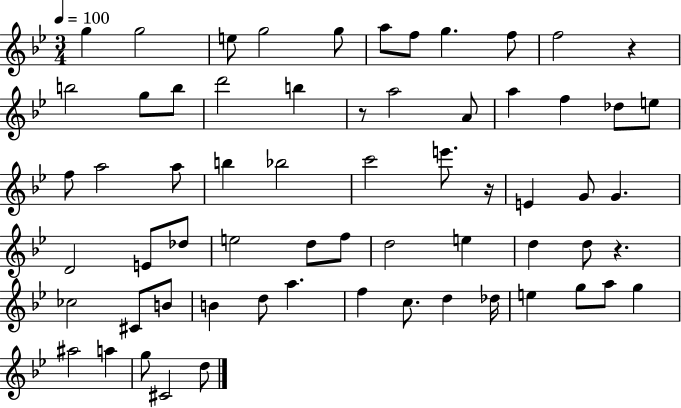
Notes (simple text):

G5/q G5/h E5/e G5/h G5/e A5/e F5/e G5/q. F5/e F5/h R/q B5/h G5/e B5/e D6/h B5/q R/e A5/h A4/e A5/q F5/q Db5/e E5/e F5/e A5/h A5/e B5/q Bb5/h C6/h E6/e. R/s E4/q G4/e G4/q. D4/h E4/e Db5/e E5/h D5/e F5/e D5/h E5/q D5/q D5/e R/q. Cb5/h C#4/e B4/e B4/q D5/e A5/q. F5/q C5/e. D5/q Db5/s E5/q G5/e A5/e G5/q A#5/h A5/q G5/e C#4/h D5/e